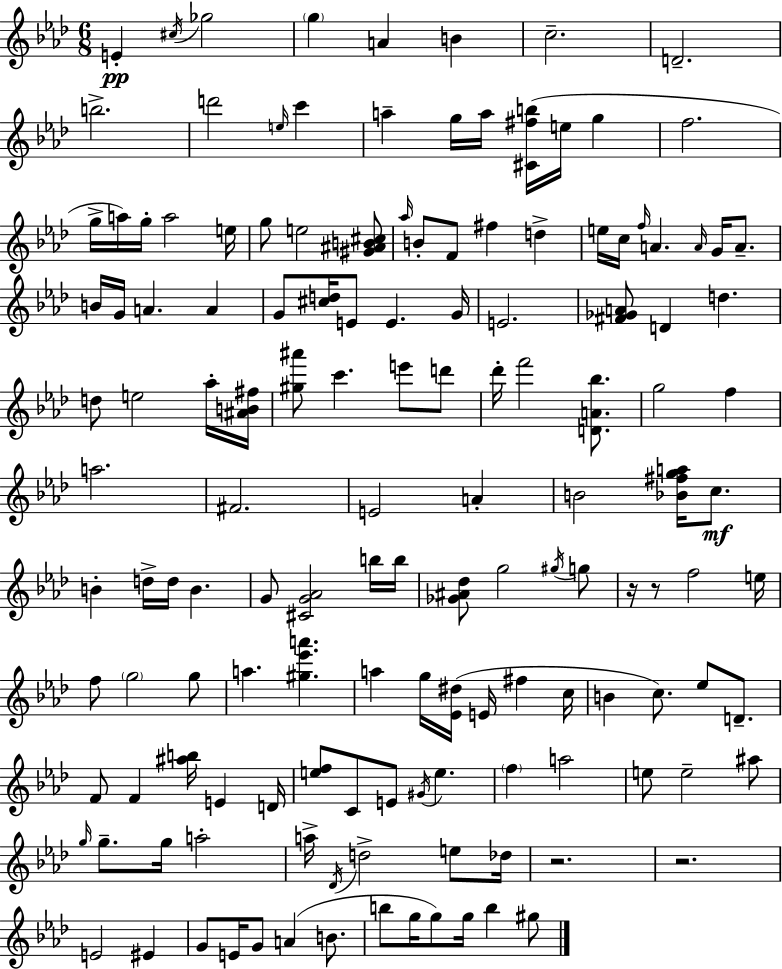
X:1
T:
M:6/8
L:1/8
K:Ab
!pp!.=E2 {/^c/2} _g4 | g2 =A2 =B2 | !tenuto!c6 | !tenuto!=D6 |
!accent!=b6 | =d'4 {=e/2} c'2 | !tenuto!=a2 g/2 =a/2 ([^C^f=b]/2 =e/2 g2 | f6 |
!accent!g/2 =a/2) .g/2 =a4 =e/2 | g =e4 [^G^A=B^c] | {a/2} .=B F ^f2 !accent!=d2 | =e/2 c/2 {f/2} =A3 {=A/2} G/2 !tenuto!=A3/2 |
=B/2 G/2 =A3 =A2 | G [^c=d]/2 =E =E3 G/2 | =E6 | [^F_G=A] =D2 =d3 |
=d =e4 .a/2 [^A=B^f]/2 | [^g^a'] c'3 =e' =d' | .d'/2 f'4 [=D=Ab]3/2 | g4 f2 |
=a6 | ^F6 | =E4 .=A2 | =B4 [_B^fg=a]/2 !mf!c3/2 |
.=B2 !accent!=d/2 =d/2 =B3 | G [^CGA]4 =b/2 =b/2 | [_G^Ad] =g4 {/^g/2} =g | z/2 z f4 =e/2 |
f g4 g | =a3 [^ge'=a']3 | =a2 g/2 ([E^d]/2 =E/2 ^f2 c/2 | =B2 c3/2) e !tenuto!=D3/2 |
F F2 [^a=b]/2 =E2 =D/2 | [=ef] C =E {/^G/2} =e3 | f2 =a4 | =e !tenuto!=e4 ^a |
{g/2} !tenuto!g3/2 g/2 .=a4 | !accent!=a/2 {/D/2} !accent!=d4 =e _d/2 | z6 | z6 |
=E4 ^E2 | G =E/2 G (=A2 =B3/2 | =b g/2 g) g/2 =b2 ^g |]